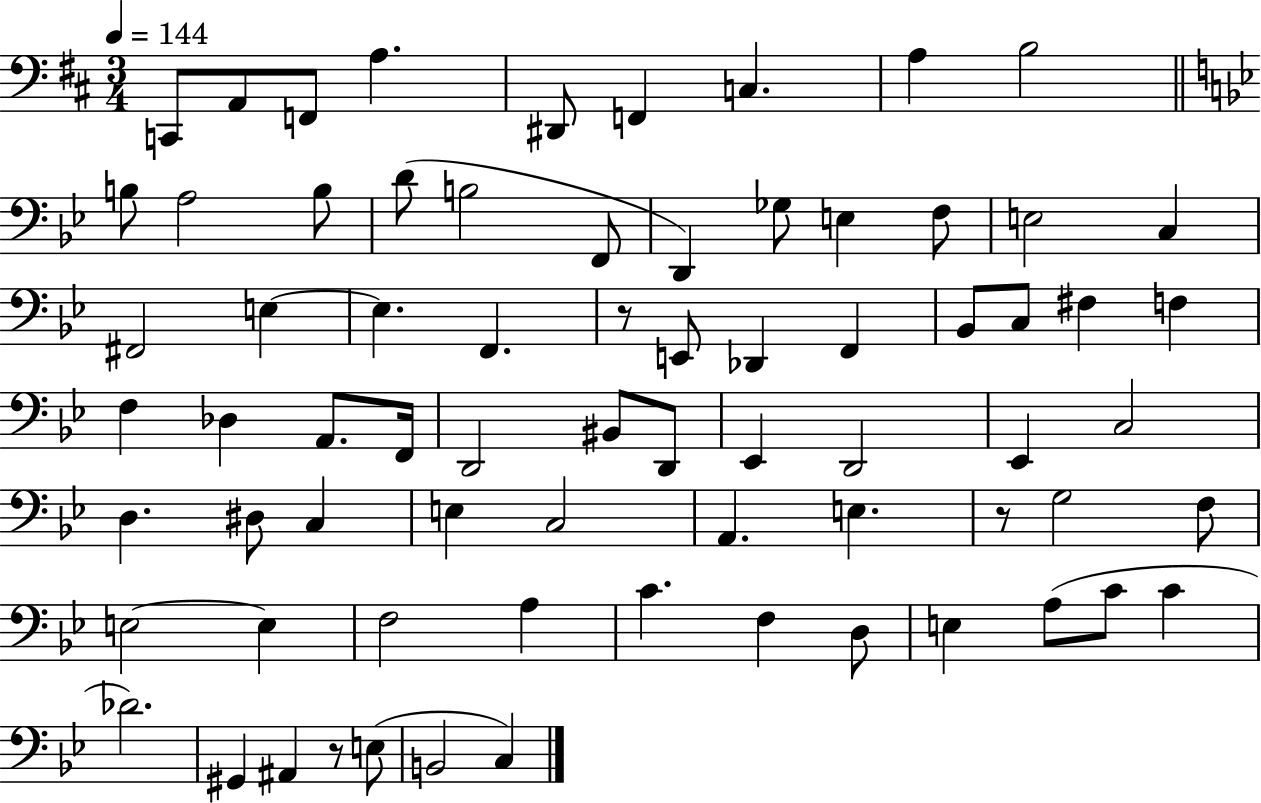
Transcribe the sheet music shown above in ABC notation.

X:1
T:
M:3/4
L:1/8
Q:1/4=144
K:D clef=bass
=C,, A,, =F,, A,3 | ^D,, =F,,2 =C,3 | A,2 B,4 ||
K:Gm clef=bass
=B, A,4 =B, | (D =B,4 F,, | D,,2) _G, =E,2 F, | =E,4 C,2 |
^F,,4 =E,2- | =E,3 F,,3 | z =E,, _D,,2 F,,2 | B,, C, ^F,2 =F,2 |
F,2 _D,2 A,,3/2 F,,/2 | D,,4 ^B,, D,, | E,,2 D,,4 | E,,2 C,4 |
D,3 ^D, C,2 | =E,2 C,4 | A,,3 =E,3 | z G,4 F, |
=E,4- =E,2 | F,4 A,2 | C3 F,2 D, | =E,2 (A, C C2 |
_D6) | ^G,,2 ^A,,2 z (=E, | =B,,4 C,2) |]